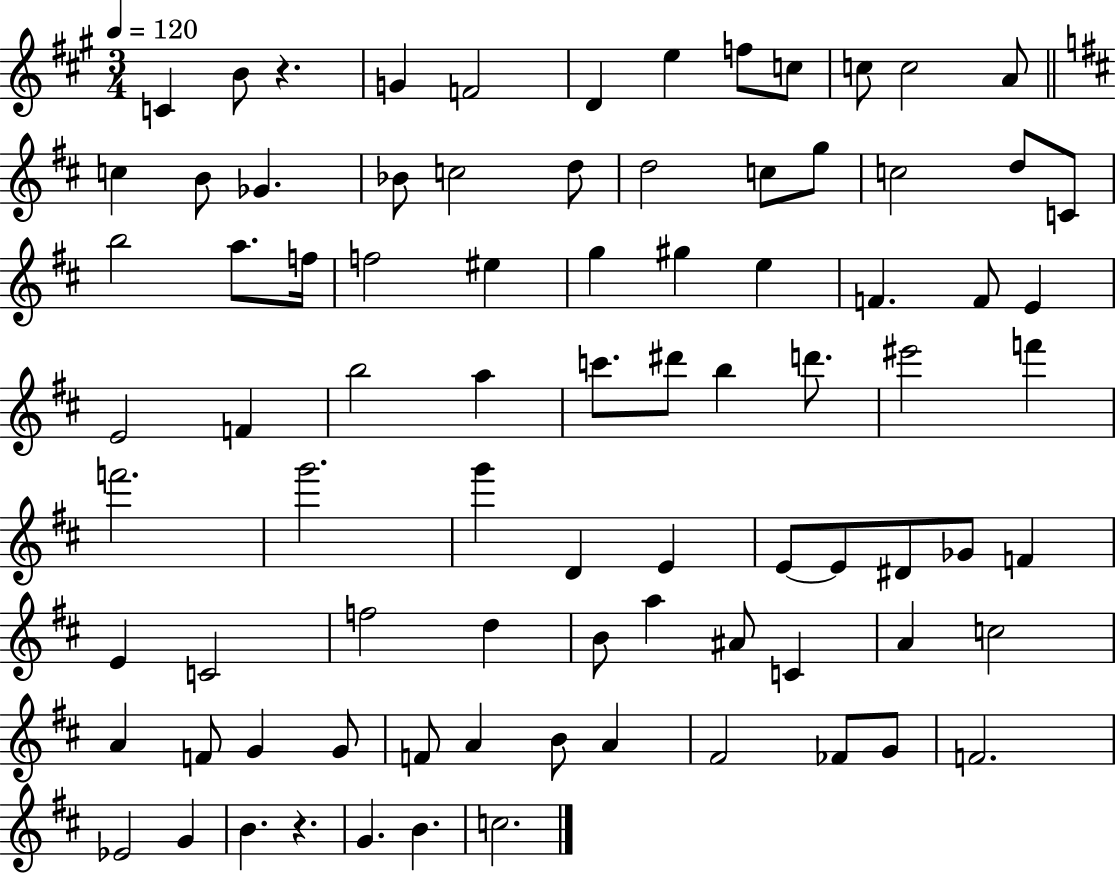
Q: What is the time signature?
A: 3/4